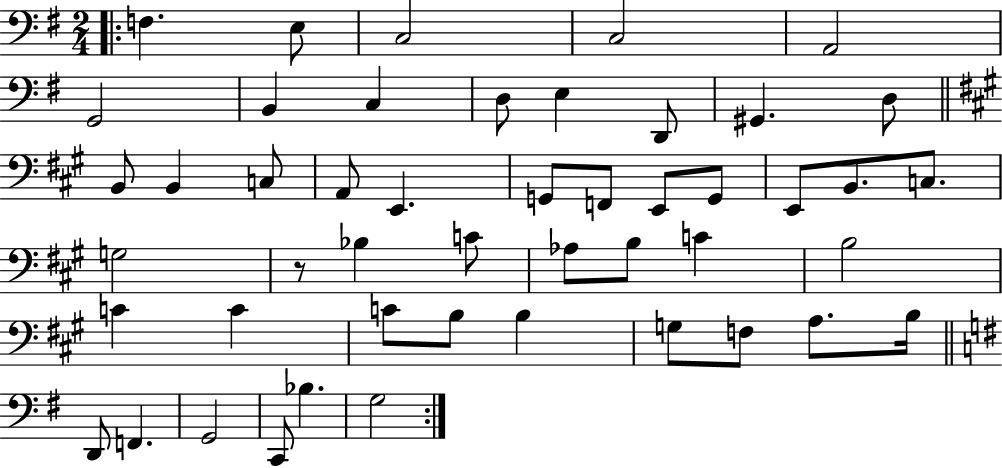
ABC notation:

X:1
T:
M:2/4
L:1/8
K:G clef=bass
|: =F,3 E, | C,4 | C,4 | A,,4 |
G,,4 | B,,2 C,2 | D, E,2 D,, | ^G,,3 D, ||
K:A clef=bass
B,, B,,2 =C, | A,, E,,3 | =G,, =F,, E,, =G,, | E,, B,,3/2 =C,3/2 |
=G,4 | z _B,2 =C | _A, B, =C2 | B,4 |
=C2 =C2 | =C B, B,2 | =G, =F, A,3/2 B,/2 ||
K:G clef=bass
D,, =F,,3 | G,,4 | C,, _B,3 | G,4 :|